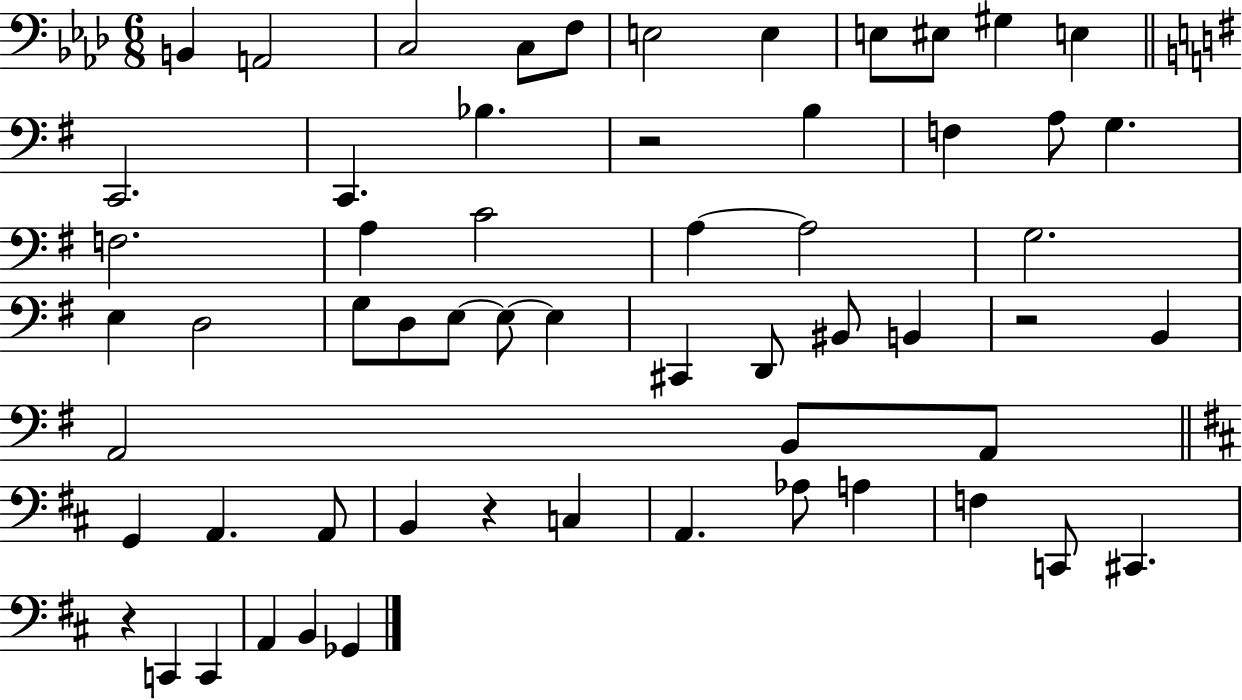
B2/q A2/h C3/h C3/e F3/e E3/h E3/q E3/e E#3/e G#3/q E3/q C2/h. C2/q. Bb3/q. R/h B3/q F3/q A3/e G3/q. F3/h. A3/q C4/h A3/q A3/h G3/h. E3/q D3/h G3/e D3/e E3/e E3/e E3/q C#2/q D2/e B#2/e B2/q R/h B2/q A2/h B2/e A2/e G2/q A2/q. A2/e B2/q R/q C3/q A2/q. Ab3/e A3/q F3/q C2/e C#2/q. R/q C2/q C2/q A2/q B2/q Gb2/q